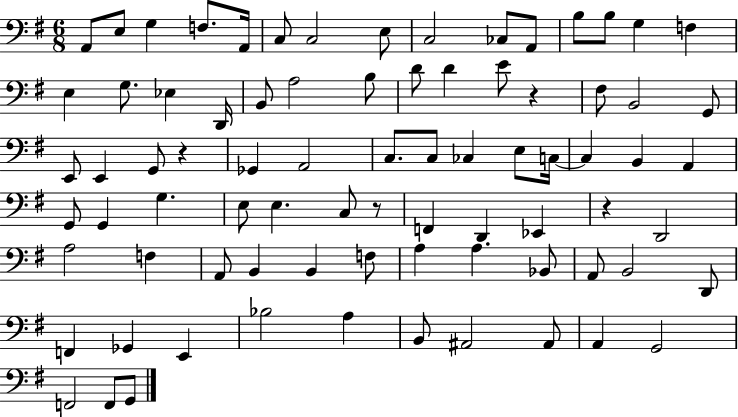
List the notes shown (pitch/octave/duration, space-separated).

A2/e E3/e G3/q F3/e. A2/s C3/e C3/h E3/e C3/h Cb3/e A2/e B3/e B3/e G3/q F3/q E3/q G3/e. Eb3/q D2/s B2/e A3/h B3/e D4/e D4/q E4/e R/q F#3/e B2/h G2/e E2/e E2/q G2/e R/q Gb2/q A2/h C3/e. C3/e Cb3/q E3/e C3/s C3/q B2/q A2/q G2/e G2/q G3/q. E3/e E3/q. C3/e R/e F2/q D2/q Eb2/q R/q D2/h A3/h F3/q A2/e B2/q B2/q F3/e A3/q A3/q. Bb2/e A2/e B2/h D2/e F2/q Gb2/q E2/q Bb3/h A3/q B2/e A#2/h A#2/e A2/q G2/h F2/h F2/e G2/e